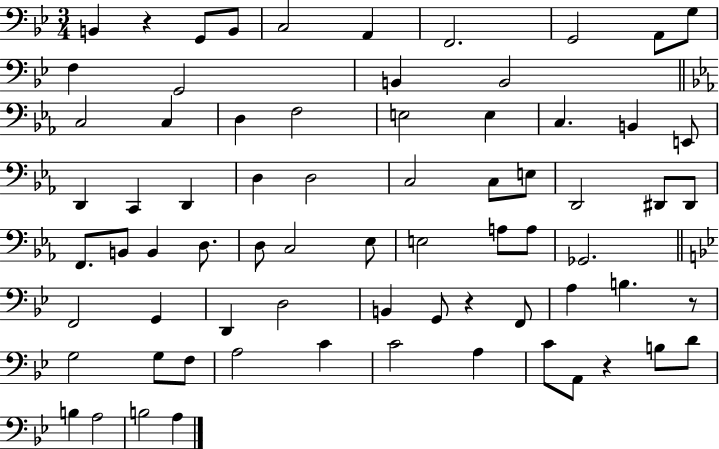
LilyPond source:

{
  \clef bass
  \numericTimeSignature
  \time 3/4
  \key bes \major
  b,4 r4 g,8 b,8 | c2 a,4 | f,2. | g,2 a,8 g8 | \break f4 g,2 | b,4 b,2 | \bar "||" \break \key ees \major c2 c4 | d4 f2 | e2 e4 | c4. b,4 e,8 | \break d,4 c,4 d,4 | d4 d2 | c2 c8 e8 | d,2 dis,8 dis,8 | \break f,8. b,8 b,4 d8. | d8 c2 ees8 | e2 a8 a8 | ges,2. | \break \bar "||" \break \key g \minor f,2 g,4 | d,4 d2 | b,4 g,8 r4 f,8 | a4 b4. r8 | \break g2 g8 f8 | a2 c'4 | c'2 a4 | c'8 a,8 r4 b8 d'8 | \break b4 a2 | b2 a4 | \bar "|."
}